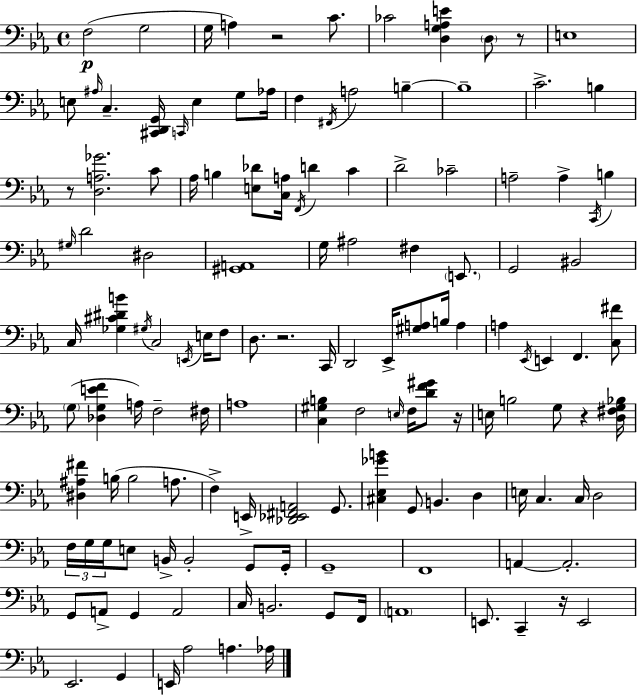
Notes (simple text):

F3/h G3/h G3/s A3/q R/h C4/e. Cb4/h [D3,G3,A3,E4]/q D3/e R/e E3/w E3/e {A#3/s} C3/q. [C#2,D2,G2]/s {C2/s} E3/q G3/e Ab3/s F3/q {F#2/s} A3/h B3/q B3/w C4/h. B3/q R/e [D3,A3,Gb4]/h. C4/e Ab3/s B3/q [E3,Db4]/e [C3,A3]/s {F2/s} D4/q C4/q D4/h Cb4/h A3/h A3/q {C2/s} B3/q {G#3/s} D4/h D#3/h [G#2,A2]/w G3/s A#3/h F#3/q E2/e. G2/h B#2/h C3/s [Gb3,C#4,D#4,B4]/q {G#3/s} C3/h {E2/s} E3/s F3/e D3/e. R/h. C2/s D2/h Eb2/s [G#3,A3]/e B3/s A3/q A3/q {Eb2/s} E2/q F2/q. [C3,F#4]/e G3/e [Db3,G3,E4,F4]/q A3/s F3/h F#3/s A3/w [C3,G#3,B3]/q F3/h {E3/s} F3/s [D4,F4,G#4]/e R/s E3/s B3/h G3/e R/q [D3,F#3,G3,Bb3]/s [D#3,A#3,F#4]/q B3/s B3/h A3/e. F3/q E2/s [Db2,Eb2,F#2,A2]/h G2/e. [C#3,Eb3,Gb4,B4]/q G2/e B2/q. D3/q E3/s C3/q. C3/s D3/h 3(F3/s G3/s G3/s) E3/e B2/s B2/h G2/e G2/s G2/w F2/w A2/q A2/h. G2/e A2/e G2/q A2/h C3/s B2/h. G2/e F2/s A2/w E2/e. C2/q R/s E2/h Eb2/h. G2/q E2/s Ab3/h A3/q. Ab3/s